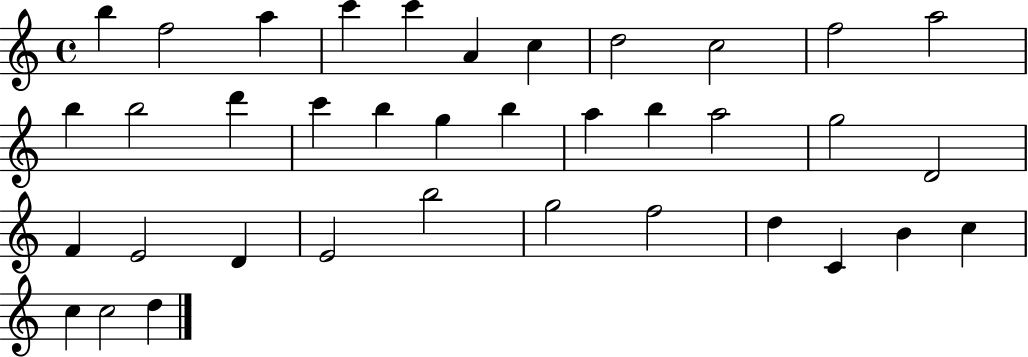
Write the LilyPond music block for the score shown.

{
  \clef treble
  \time 4/4
  \defaultTimeSignature
  \key c \major
  b''4 f''2 a''4 | c'''4 c'''4 a'4 c''4 | d''2 c''2 | f''2 a''2 | \break b''4 b''2 d'''4 | c'''4 b''4 g''4 b''4 | a''4 b''4 a''2 | g''2 d'2 | \break f'4 e'2 d'4 | e'2 b''2 | g''2 f''2 | d''4 c'4 b'4 c''4 | \break c''4 c''2 d''4 | \bar "|."
}